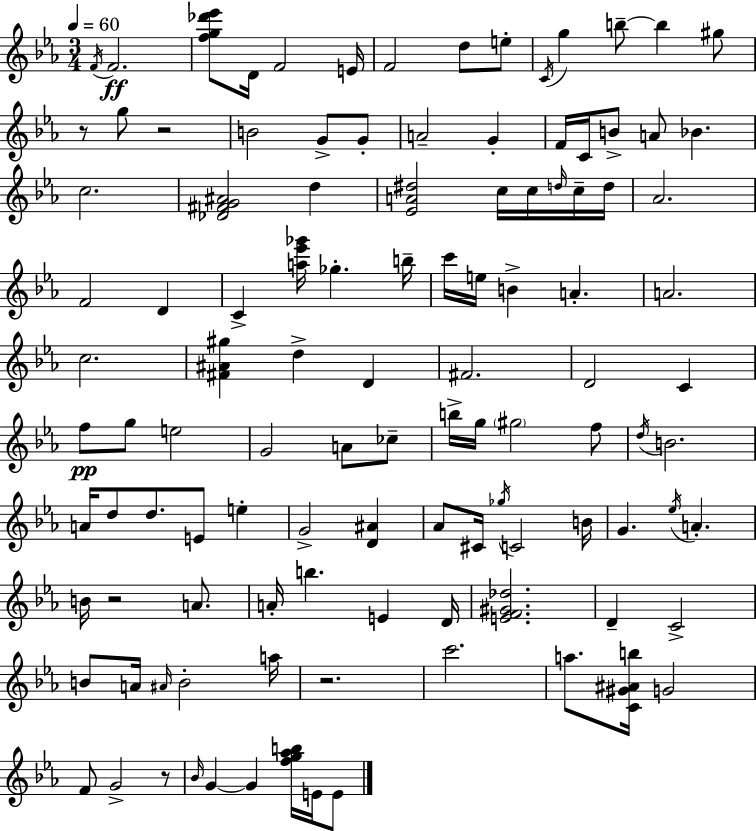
{
  \clef treble
  \numericTimeSignature
  \time 3/4
  \key c \minor
  \tempo 4 = 60
  \acciaccatura { f'16 }\ff f'2. | <f'' g'' des''' ees'''>8 d'16 f'2 e'16 | f'2 d''8 e''8-. | \acciaccatura { c'16 } g''4 b''8--~ b''4 gis''8 | \break r8 g''8 r2 | b'2 g'8-> g'8-. | a'2-- g'4-. | f'16 c'16 b'8-> a'8 bes'4. | \break c''2. | <des' fis' g' ais'>2 d''4 | <ees' a' dis''>2 c''16 c''16 \grace { d''16 } c''16-- d''16 | aes'2. | \break f'2 d'4 | c'4-> <a'' ees''' ges'''>16 ges''4.-. b''16-- | c'''16 e''16 b'4-> a'4.-. | a'2. | \break c''2. | <fis' ais' gis''>4 d''4-> d'4 | fis'2. | d'2 c'4 | \break f''8\pp g''8 e''2 | g'2 a'8 ces''8-- | b''16-> g''16 \parenthesize gis''2 f''8 | \acciaccatura { d''16 } b'2. | \break a'16 d''8 d''8. e'8 e''4-. | g'2-> <d' ais'>4 | aes'8 cis'16 \acciaccatura { ges''16 } c'2 b'16 | g'4. \acciaccatura { ees''16 } a'4.-. | \break b'16 r2 a'8. | a'16-. b''4. e'4 d'16 | <e' f' gis' des''>2. | d'4-- c'2-> | \break b'8 a'16 \grace { ais'16 } b'2-. a''16 | r2. | c'''2. | a''8. <c' gis' ais' b''>16 g'2 | \break f'8 g'2-> r8 | \grace { bes'16 } g'4~ g'4 <f'' g'' aes'' b''>16 e'16 e'8 | \bar "|."
}